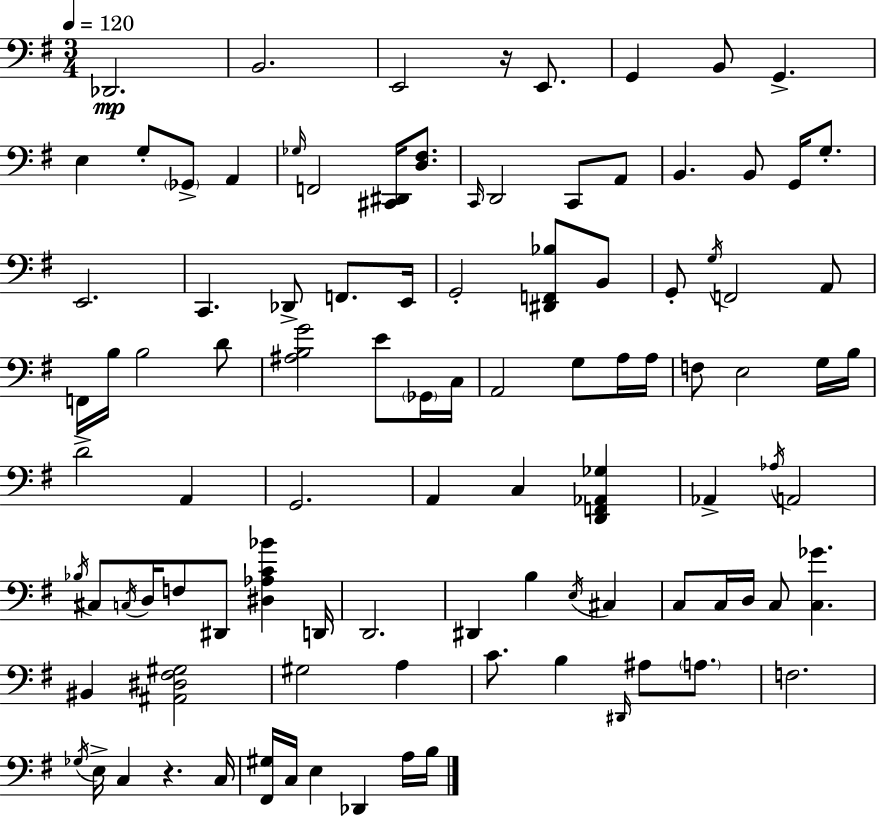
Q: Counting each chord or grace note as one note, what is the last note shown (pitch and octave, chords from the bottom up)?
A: B3